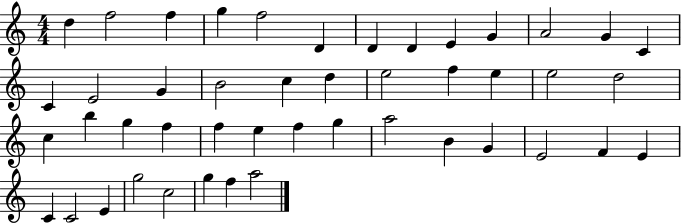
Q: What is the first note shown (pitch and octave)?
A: D5